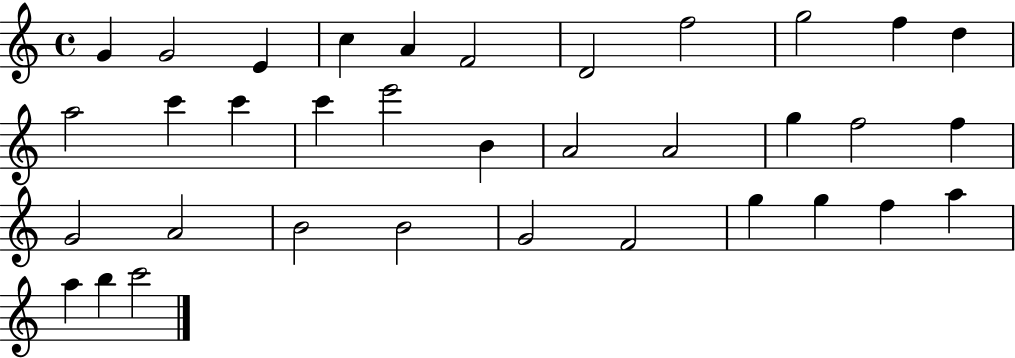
{
  \clef treble
  \time 4/4
  \defaultTimeSignature
  \key c \major
  g'4 g'2 e'4 | c''4 a'4 f'2 | d'2 f''2 | g''2 f''4 d''4 | \break a''2 c'''4 c'''4 | c'''4 e'''2 b'4 | a'2 a'2 | g''4 f''2 f''4 | \break g'2 a'2 | b'2 b'2 | g'2 f'2 | g''4 g''4 f''4 a''4 | \break a''4 b''4 c'''2 | \bar "|."
}